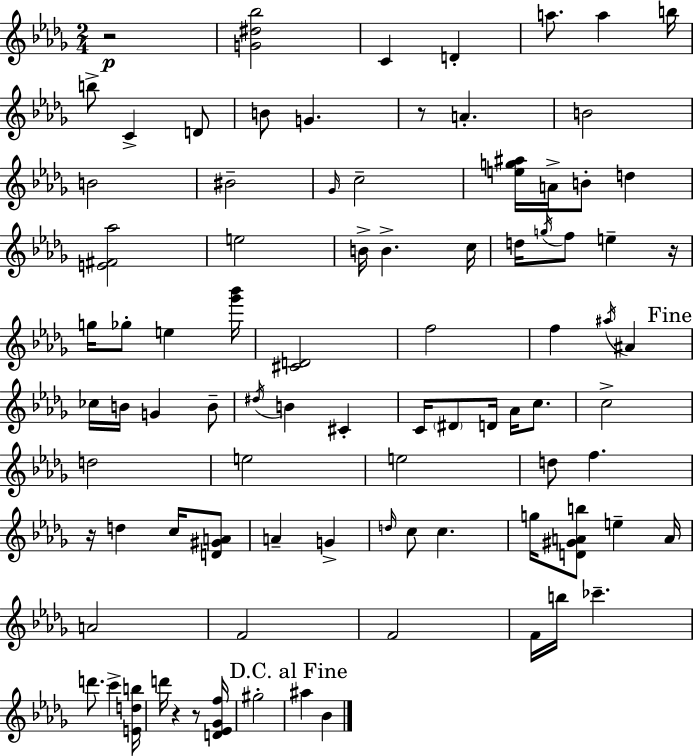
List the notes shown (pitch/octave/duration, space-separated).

R/h [G4,D#5,Bb5]/h C4/q D4/q A5/e. A5/q B5/s B5/e C4/q D4/e B4/e G4/q. R/e A4/q. B4/h B4/h B#4/h {Gb4/s} C5/h [E5,G5,A#5]/s A4/s B4/e D5/q [E4,F#4,Ab5]/h E5/h B4/s B4/q. C5/s D5/s {G5/s} F5/e E5/q R/s G5/s Gb5/e E5/q [Gb6,Bb6]/s [C#4,D4]/h F5/h F5/q {A#5/s} A#4/q Cb5/s B4/s G4/q B4/e {D#5/s} B4/q C#4/q C4/s D#4/e D4/s Ab4/s C5/e. C5/h D5/h E5/h E5/h D5/e F5/q. R/s D5/q C5/s [D4,G#4,A4]/e A4/q G4/q {D5/s} C5/e C5/q. G5/s [D4,G#4,A4,B5]/e E5/q A4/s A4/h F4/h F4/h F4/s B5/s Cb6/q. D6/e. C6/q [E4,D5,B5]/s D6/s R/q R/e [D4,Eb4,Gb4,F5]/s G#5/h A#5/q Bb4/q